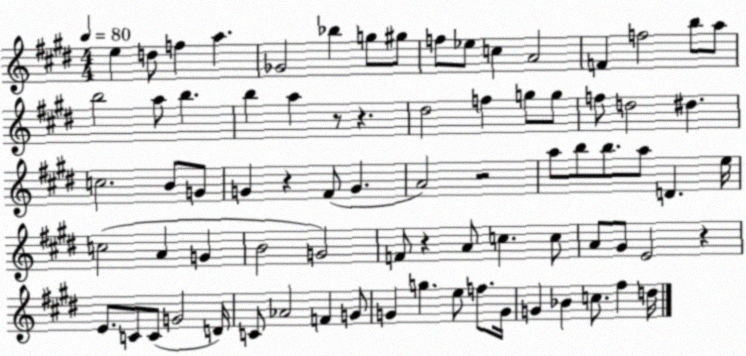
X:1
T:
M:4/4
L:1/8
Q:1/4=80
K:E
e2 =d =f2 a3 | _G4 _b2 =g ^g | =f _e =c2 A4 | =F2 =f4 b a |
b4 a b3 | b2 a2 z z3 | d4 =f2 =g =g | =f =d4 ^d3 |
=c6 B =G | =G2 z2 (F =G3 | A4) z4 | a b b3/2 a =D3 e/2 |
(=c4 A2 =G2 | B4 =G4) | =F z2 A =c3 =c | A G E4 z2 |
E3/2 =C (=C =G4 =D/2) | =C _A4 =F2 =G | =G2 =g3 e =f3/2 =G/2 | =G2 _B2 =c3/2 f2 =d/2 |]